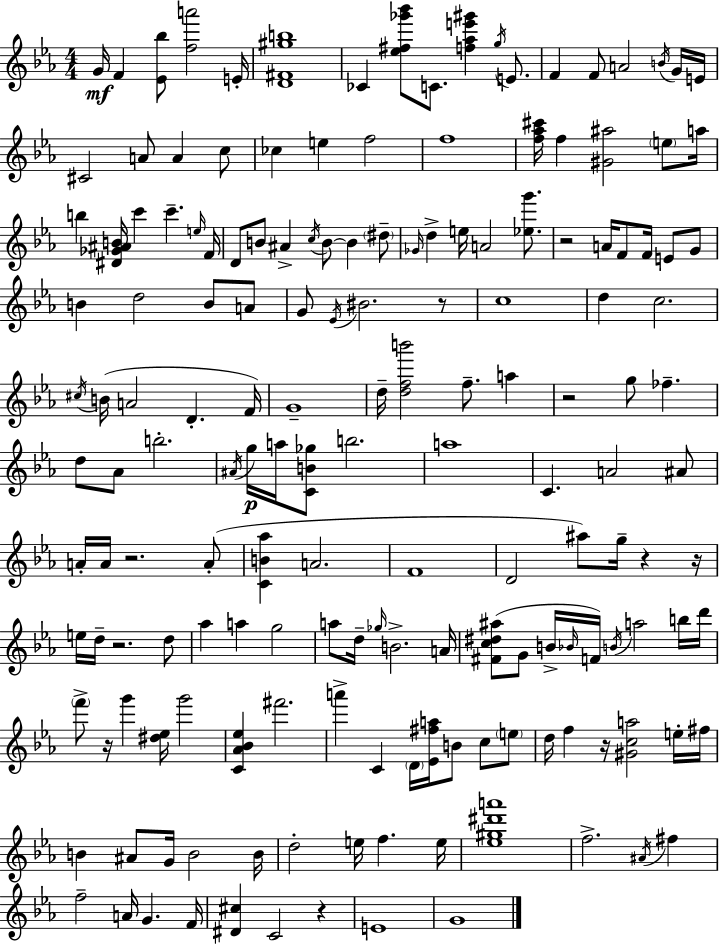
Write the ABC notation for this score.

X:1
T:
M:4/4
L:1/8
K:Eb
!mf!G/2 F2 [Eb] [f=a']4 .=E/2 | [D^F^g=b]8 | _C2 [e^f_g'b'] =C3/2 [=fa=e'^g']2 {/=g/2} =E3/2 | F2 F =A4 {/=B/2} G/2 =E/2 |
^C4 =A =A2 =c | _c2 =e2 f4 | f8 | [fa^c']/2 f2 [^G^a]4 =e =a/2 |
=b2 [^D_G^A=B]/2 c'2 !tenuto!c'3 {=e/2} F/2 | D =B !accent!^A2 {/c/2} =B- =B2 !tenuto!^d | {_G/2} !accent!d2 =e/2 =A4 [_e=g']3/2 | z4 =A/2 F F/2 =E G |
=B2 d4 =B =A | G {/E/2} ^B6 z | c8 | d2 c6 |
{/^c/2} (=B/2 =A4 .D3 F/2) | !tenuto!G8 | !tenuto!d/2 [df=b']4 !tenuto!f3/2 =a2 | z4 g !tenuto!_f3 |
d A .=b6 | {/^A/2} !p!g/2 =a/2 [C=B_g] =b6 | =a8 | C3 =A4 ^A |
.=A/2 =A/2 z6 (.=A | [C=Ba]2 =A6 | F8 | D4 ^a) !tenuto!g/2 z2 z/2 |
=e/2 !tenuto!d/2 z6 d | a2 =a2 g4 | =a !tenuto!d/2 {_g/2} !accent!=B6 =A/2 | ([^Fc^d^a] G !accent!=B/2 {_B/2} =F/2) {/=B/2} =a4 =b/2 =d'/2 |
!accent!f' z/2 g'2 [^de]/2 g'4 | [CABe]2 ^f'6 | !accent!=a'2 C2 D/2 [E^f=a]/2 =B c =e | d/2 f2 z/2 [^Gc=a]4 .=e/2 ^f/2 |
=B2 ^A G/2 =B4 =B/2 | .d4 =e/2 f3 =e/2 | [e^g^d'=a']8 | !accent!f6 {/^A/2} ^f2 |
!tenuto!f4 =A/2 G3 F/2 | [^D^c]2 =C4 z2 | =E8 | G8 |]